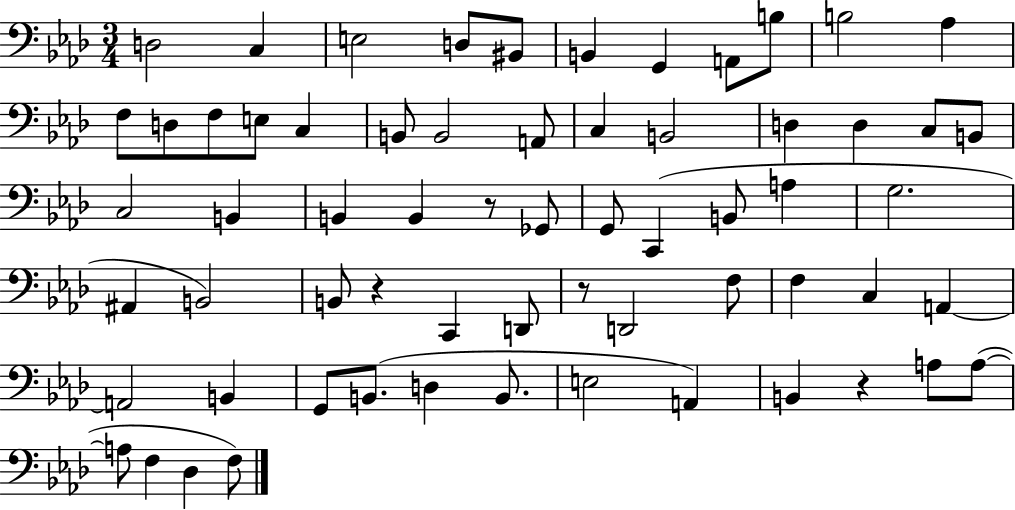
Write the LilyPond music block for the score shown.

{
  \clef bass
  \numericTimeSignature
  \time 3/4
  \key aes \major
  d2 c4 | e2 d8 bis,8 | b,4 g,4 a,8 b8 | b2 aes4 | \break f8 d8 f8 e8 c4 | b,8 b,2 a,8 | c4 b,2 | d4 d4 c8 b,8 | \break c2 b,4 | b,4 b,4 r8 ges,8 | g,8 c,4( b,8 a4 | g2. | \break ais,4 b,2) | b,8 r4 c,4 d,8 | r8 d,2 f8 | f4 c4 a,4~ | \break a,2 b,4 | g,8 b,8.( d4 b,8. | e2 a,4) | b,4 r4 a8 a8~( | \break a8 f4 des4 f8) | \bar "|."
}